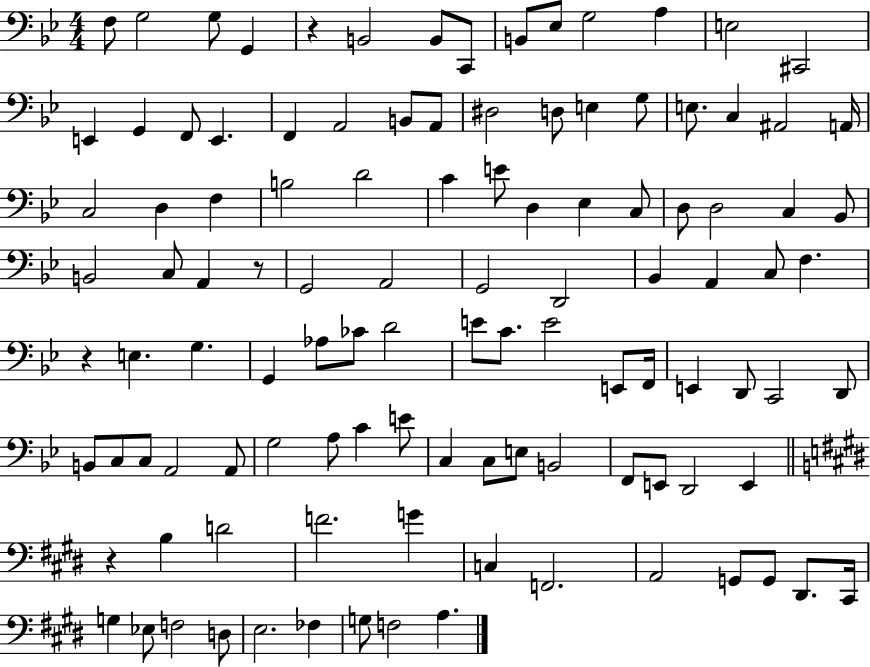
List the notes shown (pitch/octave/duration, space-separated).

F3/e G3/h G3/e G2/q R/q B2/h B2/e C2/e B2/e Eb3/e G3/h A3/q E3/h C#2/h E2/q G2/q F2/e E2/q. F2/q A2/h B2/e A2/e D#3/h D3/e E3/q G3/e E3/e. C3/q A#2/h A2/s C3/h D3/q F3/q B3/h D4/h C4/q E4/e D3/q Eb3/q C3/e D3/e D3/h C3/q Bb2/e B2/h C3/e A2/q R/e G2/h A2/h G2/h D2/h Bb2/q A2/q C3/e F3/q. R/q E3/q. G3/q. G2/q Ab3/e Cb4/e D4/h E4/e C4/e. E4/h E2/e F2/s E2/q D2/e C2/h D2/e B2/e C3/e C3/e A2/h A2/e G3/h A3/e C4/q E4/e C3/q C3/e E3/e B2/h F2/e E2/e D2/h E2/q R/q B3/q D4/h F4/h. G4/q C3/q F2/h. A2/h G2/e G2/e D#2/e. C#2/s G3/q Eb3/e F3/h D3/e E3/h. Fb3/q G3/e F3/h A3/q.